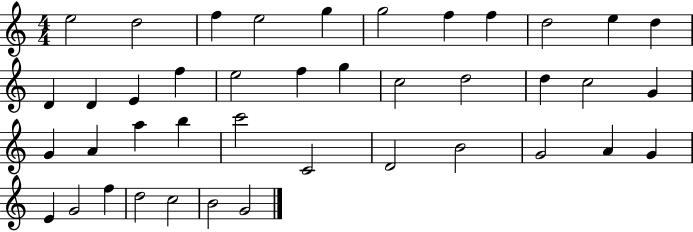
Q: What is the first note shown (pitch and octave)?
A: E5